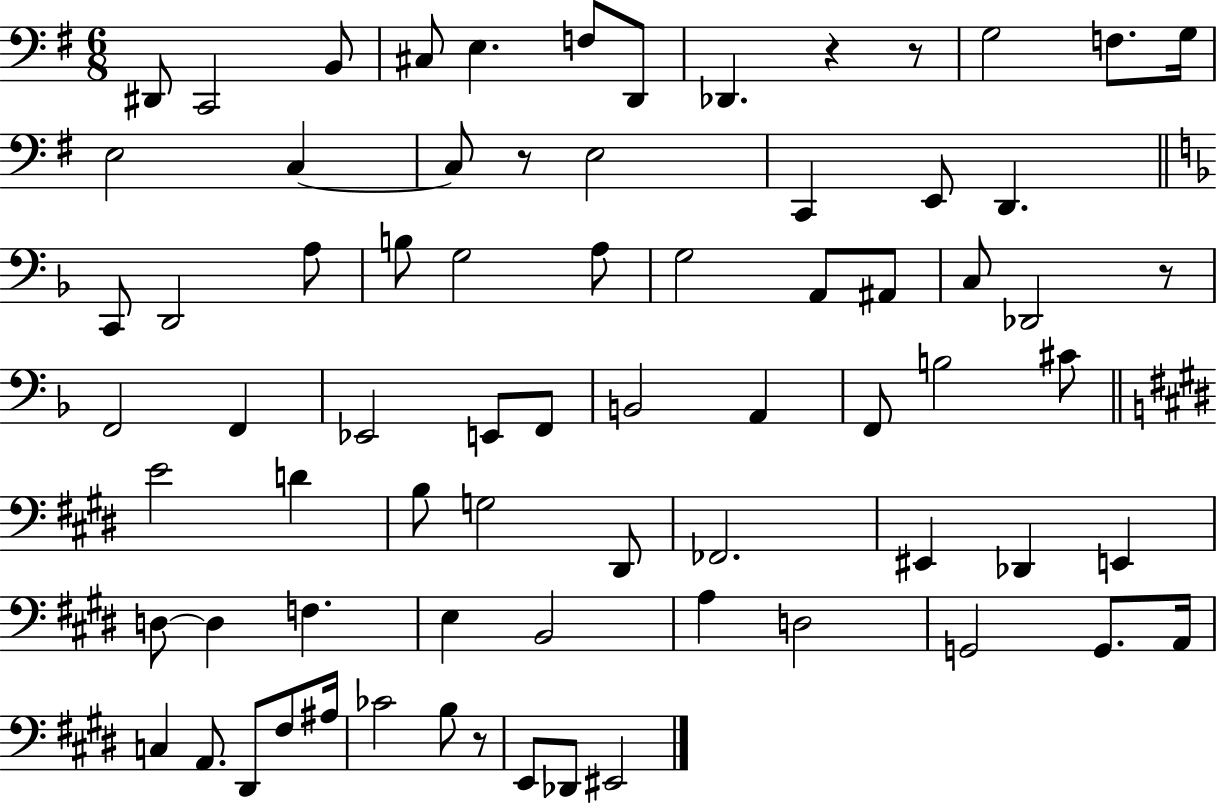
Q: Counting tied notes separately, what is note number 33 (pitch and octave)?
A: E2